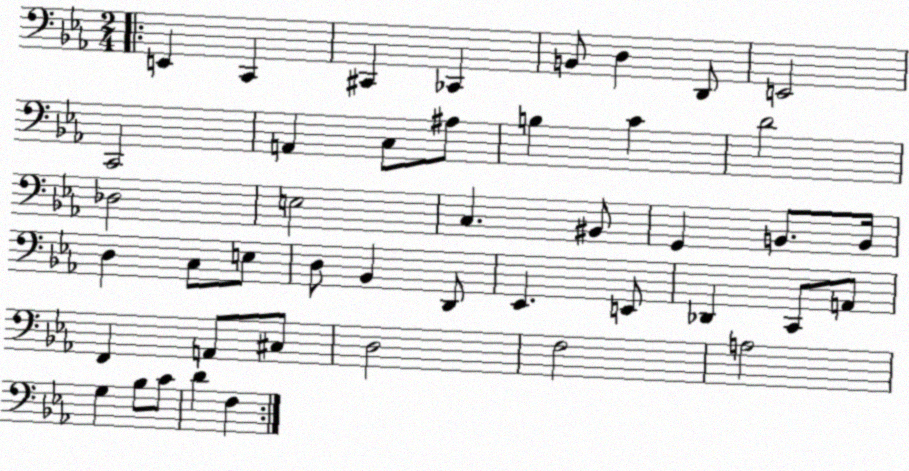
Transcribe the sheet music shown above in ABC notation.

X:1
T:
M:2/4
L:1/8
K:Eb clef=bass
|: =E,,2 C,,2 | ^C,,2 _C,,2 | =B,, D,2 D,, | =E,,4 |
C,,4 | =A,,2 C, ^A, | =B,2 C2 | D4 |
_D,4 | =E,4 | C,3 ^B,, | G,,2 =B,,3/2 =B,,/2 |
D,2 C, =E, | D, B,,2 D,, | E,,3 =E,, | _D,,2 C,, =A,, |
F,,2 =A,, ^C, | D,4 | F,4 | =A,4 |
G,2 B, C | D2 F,2 :|